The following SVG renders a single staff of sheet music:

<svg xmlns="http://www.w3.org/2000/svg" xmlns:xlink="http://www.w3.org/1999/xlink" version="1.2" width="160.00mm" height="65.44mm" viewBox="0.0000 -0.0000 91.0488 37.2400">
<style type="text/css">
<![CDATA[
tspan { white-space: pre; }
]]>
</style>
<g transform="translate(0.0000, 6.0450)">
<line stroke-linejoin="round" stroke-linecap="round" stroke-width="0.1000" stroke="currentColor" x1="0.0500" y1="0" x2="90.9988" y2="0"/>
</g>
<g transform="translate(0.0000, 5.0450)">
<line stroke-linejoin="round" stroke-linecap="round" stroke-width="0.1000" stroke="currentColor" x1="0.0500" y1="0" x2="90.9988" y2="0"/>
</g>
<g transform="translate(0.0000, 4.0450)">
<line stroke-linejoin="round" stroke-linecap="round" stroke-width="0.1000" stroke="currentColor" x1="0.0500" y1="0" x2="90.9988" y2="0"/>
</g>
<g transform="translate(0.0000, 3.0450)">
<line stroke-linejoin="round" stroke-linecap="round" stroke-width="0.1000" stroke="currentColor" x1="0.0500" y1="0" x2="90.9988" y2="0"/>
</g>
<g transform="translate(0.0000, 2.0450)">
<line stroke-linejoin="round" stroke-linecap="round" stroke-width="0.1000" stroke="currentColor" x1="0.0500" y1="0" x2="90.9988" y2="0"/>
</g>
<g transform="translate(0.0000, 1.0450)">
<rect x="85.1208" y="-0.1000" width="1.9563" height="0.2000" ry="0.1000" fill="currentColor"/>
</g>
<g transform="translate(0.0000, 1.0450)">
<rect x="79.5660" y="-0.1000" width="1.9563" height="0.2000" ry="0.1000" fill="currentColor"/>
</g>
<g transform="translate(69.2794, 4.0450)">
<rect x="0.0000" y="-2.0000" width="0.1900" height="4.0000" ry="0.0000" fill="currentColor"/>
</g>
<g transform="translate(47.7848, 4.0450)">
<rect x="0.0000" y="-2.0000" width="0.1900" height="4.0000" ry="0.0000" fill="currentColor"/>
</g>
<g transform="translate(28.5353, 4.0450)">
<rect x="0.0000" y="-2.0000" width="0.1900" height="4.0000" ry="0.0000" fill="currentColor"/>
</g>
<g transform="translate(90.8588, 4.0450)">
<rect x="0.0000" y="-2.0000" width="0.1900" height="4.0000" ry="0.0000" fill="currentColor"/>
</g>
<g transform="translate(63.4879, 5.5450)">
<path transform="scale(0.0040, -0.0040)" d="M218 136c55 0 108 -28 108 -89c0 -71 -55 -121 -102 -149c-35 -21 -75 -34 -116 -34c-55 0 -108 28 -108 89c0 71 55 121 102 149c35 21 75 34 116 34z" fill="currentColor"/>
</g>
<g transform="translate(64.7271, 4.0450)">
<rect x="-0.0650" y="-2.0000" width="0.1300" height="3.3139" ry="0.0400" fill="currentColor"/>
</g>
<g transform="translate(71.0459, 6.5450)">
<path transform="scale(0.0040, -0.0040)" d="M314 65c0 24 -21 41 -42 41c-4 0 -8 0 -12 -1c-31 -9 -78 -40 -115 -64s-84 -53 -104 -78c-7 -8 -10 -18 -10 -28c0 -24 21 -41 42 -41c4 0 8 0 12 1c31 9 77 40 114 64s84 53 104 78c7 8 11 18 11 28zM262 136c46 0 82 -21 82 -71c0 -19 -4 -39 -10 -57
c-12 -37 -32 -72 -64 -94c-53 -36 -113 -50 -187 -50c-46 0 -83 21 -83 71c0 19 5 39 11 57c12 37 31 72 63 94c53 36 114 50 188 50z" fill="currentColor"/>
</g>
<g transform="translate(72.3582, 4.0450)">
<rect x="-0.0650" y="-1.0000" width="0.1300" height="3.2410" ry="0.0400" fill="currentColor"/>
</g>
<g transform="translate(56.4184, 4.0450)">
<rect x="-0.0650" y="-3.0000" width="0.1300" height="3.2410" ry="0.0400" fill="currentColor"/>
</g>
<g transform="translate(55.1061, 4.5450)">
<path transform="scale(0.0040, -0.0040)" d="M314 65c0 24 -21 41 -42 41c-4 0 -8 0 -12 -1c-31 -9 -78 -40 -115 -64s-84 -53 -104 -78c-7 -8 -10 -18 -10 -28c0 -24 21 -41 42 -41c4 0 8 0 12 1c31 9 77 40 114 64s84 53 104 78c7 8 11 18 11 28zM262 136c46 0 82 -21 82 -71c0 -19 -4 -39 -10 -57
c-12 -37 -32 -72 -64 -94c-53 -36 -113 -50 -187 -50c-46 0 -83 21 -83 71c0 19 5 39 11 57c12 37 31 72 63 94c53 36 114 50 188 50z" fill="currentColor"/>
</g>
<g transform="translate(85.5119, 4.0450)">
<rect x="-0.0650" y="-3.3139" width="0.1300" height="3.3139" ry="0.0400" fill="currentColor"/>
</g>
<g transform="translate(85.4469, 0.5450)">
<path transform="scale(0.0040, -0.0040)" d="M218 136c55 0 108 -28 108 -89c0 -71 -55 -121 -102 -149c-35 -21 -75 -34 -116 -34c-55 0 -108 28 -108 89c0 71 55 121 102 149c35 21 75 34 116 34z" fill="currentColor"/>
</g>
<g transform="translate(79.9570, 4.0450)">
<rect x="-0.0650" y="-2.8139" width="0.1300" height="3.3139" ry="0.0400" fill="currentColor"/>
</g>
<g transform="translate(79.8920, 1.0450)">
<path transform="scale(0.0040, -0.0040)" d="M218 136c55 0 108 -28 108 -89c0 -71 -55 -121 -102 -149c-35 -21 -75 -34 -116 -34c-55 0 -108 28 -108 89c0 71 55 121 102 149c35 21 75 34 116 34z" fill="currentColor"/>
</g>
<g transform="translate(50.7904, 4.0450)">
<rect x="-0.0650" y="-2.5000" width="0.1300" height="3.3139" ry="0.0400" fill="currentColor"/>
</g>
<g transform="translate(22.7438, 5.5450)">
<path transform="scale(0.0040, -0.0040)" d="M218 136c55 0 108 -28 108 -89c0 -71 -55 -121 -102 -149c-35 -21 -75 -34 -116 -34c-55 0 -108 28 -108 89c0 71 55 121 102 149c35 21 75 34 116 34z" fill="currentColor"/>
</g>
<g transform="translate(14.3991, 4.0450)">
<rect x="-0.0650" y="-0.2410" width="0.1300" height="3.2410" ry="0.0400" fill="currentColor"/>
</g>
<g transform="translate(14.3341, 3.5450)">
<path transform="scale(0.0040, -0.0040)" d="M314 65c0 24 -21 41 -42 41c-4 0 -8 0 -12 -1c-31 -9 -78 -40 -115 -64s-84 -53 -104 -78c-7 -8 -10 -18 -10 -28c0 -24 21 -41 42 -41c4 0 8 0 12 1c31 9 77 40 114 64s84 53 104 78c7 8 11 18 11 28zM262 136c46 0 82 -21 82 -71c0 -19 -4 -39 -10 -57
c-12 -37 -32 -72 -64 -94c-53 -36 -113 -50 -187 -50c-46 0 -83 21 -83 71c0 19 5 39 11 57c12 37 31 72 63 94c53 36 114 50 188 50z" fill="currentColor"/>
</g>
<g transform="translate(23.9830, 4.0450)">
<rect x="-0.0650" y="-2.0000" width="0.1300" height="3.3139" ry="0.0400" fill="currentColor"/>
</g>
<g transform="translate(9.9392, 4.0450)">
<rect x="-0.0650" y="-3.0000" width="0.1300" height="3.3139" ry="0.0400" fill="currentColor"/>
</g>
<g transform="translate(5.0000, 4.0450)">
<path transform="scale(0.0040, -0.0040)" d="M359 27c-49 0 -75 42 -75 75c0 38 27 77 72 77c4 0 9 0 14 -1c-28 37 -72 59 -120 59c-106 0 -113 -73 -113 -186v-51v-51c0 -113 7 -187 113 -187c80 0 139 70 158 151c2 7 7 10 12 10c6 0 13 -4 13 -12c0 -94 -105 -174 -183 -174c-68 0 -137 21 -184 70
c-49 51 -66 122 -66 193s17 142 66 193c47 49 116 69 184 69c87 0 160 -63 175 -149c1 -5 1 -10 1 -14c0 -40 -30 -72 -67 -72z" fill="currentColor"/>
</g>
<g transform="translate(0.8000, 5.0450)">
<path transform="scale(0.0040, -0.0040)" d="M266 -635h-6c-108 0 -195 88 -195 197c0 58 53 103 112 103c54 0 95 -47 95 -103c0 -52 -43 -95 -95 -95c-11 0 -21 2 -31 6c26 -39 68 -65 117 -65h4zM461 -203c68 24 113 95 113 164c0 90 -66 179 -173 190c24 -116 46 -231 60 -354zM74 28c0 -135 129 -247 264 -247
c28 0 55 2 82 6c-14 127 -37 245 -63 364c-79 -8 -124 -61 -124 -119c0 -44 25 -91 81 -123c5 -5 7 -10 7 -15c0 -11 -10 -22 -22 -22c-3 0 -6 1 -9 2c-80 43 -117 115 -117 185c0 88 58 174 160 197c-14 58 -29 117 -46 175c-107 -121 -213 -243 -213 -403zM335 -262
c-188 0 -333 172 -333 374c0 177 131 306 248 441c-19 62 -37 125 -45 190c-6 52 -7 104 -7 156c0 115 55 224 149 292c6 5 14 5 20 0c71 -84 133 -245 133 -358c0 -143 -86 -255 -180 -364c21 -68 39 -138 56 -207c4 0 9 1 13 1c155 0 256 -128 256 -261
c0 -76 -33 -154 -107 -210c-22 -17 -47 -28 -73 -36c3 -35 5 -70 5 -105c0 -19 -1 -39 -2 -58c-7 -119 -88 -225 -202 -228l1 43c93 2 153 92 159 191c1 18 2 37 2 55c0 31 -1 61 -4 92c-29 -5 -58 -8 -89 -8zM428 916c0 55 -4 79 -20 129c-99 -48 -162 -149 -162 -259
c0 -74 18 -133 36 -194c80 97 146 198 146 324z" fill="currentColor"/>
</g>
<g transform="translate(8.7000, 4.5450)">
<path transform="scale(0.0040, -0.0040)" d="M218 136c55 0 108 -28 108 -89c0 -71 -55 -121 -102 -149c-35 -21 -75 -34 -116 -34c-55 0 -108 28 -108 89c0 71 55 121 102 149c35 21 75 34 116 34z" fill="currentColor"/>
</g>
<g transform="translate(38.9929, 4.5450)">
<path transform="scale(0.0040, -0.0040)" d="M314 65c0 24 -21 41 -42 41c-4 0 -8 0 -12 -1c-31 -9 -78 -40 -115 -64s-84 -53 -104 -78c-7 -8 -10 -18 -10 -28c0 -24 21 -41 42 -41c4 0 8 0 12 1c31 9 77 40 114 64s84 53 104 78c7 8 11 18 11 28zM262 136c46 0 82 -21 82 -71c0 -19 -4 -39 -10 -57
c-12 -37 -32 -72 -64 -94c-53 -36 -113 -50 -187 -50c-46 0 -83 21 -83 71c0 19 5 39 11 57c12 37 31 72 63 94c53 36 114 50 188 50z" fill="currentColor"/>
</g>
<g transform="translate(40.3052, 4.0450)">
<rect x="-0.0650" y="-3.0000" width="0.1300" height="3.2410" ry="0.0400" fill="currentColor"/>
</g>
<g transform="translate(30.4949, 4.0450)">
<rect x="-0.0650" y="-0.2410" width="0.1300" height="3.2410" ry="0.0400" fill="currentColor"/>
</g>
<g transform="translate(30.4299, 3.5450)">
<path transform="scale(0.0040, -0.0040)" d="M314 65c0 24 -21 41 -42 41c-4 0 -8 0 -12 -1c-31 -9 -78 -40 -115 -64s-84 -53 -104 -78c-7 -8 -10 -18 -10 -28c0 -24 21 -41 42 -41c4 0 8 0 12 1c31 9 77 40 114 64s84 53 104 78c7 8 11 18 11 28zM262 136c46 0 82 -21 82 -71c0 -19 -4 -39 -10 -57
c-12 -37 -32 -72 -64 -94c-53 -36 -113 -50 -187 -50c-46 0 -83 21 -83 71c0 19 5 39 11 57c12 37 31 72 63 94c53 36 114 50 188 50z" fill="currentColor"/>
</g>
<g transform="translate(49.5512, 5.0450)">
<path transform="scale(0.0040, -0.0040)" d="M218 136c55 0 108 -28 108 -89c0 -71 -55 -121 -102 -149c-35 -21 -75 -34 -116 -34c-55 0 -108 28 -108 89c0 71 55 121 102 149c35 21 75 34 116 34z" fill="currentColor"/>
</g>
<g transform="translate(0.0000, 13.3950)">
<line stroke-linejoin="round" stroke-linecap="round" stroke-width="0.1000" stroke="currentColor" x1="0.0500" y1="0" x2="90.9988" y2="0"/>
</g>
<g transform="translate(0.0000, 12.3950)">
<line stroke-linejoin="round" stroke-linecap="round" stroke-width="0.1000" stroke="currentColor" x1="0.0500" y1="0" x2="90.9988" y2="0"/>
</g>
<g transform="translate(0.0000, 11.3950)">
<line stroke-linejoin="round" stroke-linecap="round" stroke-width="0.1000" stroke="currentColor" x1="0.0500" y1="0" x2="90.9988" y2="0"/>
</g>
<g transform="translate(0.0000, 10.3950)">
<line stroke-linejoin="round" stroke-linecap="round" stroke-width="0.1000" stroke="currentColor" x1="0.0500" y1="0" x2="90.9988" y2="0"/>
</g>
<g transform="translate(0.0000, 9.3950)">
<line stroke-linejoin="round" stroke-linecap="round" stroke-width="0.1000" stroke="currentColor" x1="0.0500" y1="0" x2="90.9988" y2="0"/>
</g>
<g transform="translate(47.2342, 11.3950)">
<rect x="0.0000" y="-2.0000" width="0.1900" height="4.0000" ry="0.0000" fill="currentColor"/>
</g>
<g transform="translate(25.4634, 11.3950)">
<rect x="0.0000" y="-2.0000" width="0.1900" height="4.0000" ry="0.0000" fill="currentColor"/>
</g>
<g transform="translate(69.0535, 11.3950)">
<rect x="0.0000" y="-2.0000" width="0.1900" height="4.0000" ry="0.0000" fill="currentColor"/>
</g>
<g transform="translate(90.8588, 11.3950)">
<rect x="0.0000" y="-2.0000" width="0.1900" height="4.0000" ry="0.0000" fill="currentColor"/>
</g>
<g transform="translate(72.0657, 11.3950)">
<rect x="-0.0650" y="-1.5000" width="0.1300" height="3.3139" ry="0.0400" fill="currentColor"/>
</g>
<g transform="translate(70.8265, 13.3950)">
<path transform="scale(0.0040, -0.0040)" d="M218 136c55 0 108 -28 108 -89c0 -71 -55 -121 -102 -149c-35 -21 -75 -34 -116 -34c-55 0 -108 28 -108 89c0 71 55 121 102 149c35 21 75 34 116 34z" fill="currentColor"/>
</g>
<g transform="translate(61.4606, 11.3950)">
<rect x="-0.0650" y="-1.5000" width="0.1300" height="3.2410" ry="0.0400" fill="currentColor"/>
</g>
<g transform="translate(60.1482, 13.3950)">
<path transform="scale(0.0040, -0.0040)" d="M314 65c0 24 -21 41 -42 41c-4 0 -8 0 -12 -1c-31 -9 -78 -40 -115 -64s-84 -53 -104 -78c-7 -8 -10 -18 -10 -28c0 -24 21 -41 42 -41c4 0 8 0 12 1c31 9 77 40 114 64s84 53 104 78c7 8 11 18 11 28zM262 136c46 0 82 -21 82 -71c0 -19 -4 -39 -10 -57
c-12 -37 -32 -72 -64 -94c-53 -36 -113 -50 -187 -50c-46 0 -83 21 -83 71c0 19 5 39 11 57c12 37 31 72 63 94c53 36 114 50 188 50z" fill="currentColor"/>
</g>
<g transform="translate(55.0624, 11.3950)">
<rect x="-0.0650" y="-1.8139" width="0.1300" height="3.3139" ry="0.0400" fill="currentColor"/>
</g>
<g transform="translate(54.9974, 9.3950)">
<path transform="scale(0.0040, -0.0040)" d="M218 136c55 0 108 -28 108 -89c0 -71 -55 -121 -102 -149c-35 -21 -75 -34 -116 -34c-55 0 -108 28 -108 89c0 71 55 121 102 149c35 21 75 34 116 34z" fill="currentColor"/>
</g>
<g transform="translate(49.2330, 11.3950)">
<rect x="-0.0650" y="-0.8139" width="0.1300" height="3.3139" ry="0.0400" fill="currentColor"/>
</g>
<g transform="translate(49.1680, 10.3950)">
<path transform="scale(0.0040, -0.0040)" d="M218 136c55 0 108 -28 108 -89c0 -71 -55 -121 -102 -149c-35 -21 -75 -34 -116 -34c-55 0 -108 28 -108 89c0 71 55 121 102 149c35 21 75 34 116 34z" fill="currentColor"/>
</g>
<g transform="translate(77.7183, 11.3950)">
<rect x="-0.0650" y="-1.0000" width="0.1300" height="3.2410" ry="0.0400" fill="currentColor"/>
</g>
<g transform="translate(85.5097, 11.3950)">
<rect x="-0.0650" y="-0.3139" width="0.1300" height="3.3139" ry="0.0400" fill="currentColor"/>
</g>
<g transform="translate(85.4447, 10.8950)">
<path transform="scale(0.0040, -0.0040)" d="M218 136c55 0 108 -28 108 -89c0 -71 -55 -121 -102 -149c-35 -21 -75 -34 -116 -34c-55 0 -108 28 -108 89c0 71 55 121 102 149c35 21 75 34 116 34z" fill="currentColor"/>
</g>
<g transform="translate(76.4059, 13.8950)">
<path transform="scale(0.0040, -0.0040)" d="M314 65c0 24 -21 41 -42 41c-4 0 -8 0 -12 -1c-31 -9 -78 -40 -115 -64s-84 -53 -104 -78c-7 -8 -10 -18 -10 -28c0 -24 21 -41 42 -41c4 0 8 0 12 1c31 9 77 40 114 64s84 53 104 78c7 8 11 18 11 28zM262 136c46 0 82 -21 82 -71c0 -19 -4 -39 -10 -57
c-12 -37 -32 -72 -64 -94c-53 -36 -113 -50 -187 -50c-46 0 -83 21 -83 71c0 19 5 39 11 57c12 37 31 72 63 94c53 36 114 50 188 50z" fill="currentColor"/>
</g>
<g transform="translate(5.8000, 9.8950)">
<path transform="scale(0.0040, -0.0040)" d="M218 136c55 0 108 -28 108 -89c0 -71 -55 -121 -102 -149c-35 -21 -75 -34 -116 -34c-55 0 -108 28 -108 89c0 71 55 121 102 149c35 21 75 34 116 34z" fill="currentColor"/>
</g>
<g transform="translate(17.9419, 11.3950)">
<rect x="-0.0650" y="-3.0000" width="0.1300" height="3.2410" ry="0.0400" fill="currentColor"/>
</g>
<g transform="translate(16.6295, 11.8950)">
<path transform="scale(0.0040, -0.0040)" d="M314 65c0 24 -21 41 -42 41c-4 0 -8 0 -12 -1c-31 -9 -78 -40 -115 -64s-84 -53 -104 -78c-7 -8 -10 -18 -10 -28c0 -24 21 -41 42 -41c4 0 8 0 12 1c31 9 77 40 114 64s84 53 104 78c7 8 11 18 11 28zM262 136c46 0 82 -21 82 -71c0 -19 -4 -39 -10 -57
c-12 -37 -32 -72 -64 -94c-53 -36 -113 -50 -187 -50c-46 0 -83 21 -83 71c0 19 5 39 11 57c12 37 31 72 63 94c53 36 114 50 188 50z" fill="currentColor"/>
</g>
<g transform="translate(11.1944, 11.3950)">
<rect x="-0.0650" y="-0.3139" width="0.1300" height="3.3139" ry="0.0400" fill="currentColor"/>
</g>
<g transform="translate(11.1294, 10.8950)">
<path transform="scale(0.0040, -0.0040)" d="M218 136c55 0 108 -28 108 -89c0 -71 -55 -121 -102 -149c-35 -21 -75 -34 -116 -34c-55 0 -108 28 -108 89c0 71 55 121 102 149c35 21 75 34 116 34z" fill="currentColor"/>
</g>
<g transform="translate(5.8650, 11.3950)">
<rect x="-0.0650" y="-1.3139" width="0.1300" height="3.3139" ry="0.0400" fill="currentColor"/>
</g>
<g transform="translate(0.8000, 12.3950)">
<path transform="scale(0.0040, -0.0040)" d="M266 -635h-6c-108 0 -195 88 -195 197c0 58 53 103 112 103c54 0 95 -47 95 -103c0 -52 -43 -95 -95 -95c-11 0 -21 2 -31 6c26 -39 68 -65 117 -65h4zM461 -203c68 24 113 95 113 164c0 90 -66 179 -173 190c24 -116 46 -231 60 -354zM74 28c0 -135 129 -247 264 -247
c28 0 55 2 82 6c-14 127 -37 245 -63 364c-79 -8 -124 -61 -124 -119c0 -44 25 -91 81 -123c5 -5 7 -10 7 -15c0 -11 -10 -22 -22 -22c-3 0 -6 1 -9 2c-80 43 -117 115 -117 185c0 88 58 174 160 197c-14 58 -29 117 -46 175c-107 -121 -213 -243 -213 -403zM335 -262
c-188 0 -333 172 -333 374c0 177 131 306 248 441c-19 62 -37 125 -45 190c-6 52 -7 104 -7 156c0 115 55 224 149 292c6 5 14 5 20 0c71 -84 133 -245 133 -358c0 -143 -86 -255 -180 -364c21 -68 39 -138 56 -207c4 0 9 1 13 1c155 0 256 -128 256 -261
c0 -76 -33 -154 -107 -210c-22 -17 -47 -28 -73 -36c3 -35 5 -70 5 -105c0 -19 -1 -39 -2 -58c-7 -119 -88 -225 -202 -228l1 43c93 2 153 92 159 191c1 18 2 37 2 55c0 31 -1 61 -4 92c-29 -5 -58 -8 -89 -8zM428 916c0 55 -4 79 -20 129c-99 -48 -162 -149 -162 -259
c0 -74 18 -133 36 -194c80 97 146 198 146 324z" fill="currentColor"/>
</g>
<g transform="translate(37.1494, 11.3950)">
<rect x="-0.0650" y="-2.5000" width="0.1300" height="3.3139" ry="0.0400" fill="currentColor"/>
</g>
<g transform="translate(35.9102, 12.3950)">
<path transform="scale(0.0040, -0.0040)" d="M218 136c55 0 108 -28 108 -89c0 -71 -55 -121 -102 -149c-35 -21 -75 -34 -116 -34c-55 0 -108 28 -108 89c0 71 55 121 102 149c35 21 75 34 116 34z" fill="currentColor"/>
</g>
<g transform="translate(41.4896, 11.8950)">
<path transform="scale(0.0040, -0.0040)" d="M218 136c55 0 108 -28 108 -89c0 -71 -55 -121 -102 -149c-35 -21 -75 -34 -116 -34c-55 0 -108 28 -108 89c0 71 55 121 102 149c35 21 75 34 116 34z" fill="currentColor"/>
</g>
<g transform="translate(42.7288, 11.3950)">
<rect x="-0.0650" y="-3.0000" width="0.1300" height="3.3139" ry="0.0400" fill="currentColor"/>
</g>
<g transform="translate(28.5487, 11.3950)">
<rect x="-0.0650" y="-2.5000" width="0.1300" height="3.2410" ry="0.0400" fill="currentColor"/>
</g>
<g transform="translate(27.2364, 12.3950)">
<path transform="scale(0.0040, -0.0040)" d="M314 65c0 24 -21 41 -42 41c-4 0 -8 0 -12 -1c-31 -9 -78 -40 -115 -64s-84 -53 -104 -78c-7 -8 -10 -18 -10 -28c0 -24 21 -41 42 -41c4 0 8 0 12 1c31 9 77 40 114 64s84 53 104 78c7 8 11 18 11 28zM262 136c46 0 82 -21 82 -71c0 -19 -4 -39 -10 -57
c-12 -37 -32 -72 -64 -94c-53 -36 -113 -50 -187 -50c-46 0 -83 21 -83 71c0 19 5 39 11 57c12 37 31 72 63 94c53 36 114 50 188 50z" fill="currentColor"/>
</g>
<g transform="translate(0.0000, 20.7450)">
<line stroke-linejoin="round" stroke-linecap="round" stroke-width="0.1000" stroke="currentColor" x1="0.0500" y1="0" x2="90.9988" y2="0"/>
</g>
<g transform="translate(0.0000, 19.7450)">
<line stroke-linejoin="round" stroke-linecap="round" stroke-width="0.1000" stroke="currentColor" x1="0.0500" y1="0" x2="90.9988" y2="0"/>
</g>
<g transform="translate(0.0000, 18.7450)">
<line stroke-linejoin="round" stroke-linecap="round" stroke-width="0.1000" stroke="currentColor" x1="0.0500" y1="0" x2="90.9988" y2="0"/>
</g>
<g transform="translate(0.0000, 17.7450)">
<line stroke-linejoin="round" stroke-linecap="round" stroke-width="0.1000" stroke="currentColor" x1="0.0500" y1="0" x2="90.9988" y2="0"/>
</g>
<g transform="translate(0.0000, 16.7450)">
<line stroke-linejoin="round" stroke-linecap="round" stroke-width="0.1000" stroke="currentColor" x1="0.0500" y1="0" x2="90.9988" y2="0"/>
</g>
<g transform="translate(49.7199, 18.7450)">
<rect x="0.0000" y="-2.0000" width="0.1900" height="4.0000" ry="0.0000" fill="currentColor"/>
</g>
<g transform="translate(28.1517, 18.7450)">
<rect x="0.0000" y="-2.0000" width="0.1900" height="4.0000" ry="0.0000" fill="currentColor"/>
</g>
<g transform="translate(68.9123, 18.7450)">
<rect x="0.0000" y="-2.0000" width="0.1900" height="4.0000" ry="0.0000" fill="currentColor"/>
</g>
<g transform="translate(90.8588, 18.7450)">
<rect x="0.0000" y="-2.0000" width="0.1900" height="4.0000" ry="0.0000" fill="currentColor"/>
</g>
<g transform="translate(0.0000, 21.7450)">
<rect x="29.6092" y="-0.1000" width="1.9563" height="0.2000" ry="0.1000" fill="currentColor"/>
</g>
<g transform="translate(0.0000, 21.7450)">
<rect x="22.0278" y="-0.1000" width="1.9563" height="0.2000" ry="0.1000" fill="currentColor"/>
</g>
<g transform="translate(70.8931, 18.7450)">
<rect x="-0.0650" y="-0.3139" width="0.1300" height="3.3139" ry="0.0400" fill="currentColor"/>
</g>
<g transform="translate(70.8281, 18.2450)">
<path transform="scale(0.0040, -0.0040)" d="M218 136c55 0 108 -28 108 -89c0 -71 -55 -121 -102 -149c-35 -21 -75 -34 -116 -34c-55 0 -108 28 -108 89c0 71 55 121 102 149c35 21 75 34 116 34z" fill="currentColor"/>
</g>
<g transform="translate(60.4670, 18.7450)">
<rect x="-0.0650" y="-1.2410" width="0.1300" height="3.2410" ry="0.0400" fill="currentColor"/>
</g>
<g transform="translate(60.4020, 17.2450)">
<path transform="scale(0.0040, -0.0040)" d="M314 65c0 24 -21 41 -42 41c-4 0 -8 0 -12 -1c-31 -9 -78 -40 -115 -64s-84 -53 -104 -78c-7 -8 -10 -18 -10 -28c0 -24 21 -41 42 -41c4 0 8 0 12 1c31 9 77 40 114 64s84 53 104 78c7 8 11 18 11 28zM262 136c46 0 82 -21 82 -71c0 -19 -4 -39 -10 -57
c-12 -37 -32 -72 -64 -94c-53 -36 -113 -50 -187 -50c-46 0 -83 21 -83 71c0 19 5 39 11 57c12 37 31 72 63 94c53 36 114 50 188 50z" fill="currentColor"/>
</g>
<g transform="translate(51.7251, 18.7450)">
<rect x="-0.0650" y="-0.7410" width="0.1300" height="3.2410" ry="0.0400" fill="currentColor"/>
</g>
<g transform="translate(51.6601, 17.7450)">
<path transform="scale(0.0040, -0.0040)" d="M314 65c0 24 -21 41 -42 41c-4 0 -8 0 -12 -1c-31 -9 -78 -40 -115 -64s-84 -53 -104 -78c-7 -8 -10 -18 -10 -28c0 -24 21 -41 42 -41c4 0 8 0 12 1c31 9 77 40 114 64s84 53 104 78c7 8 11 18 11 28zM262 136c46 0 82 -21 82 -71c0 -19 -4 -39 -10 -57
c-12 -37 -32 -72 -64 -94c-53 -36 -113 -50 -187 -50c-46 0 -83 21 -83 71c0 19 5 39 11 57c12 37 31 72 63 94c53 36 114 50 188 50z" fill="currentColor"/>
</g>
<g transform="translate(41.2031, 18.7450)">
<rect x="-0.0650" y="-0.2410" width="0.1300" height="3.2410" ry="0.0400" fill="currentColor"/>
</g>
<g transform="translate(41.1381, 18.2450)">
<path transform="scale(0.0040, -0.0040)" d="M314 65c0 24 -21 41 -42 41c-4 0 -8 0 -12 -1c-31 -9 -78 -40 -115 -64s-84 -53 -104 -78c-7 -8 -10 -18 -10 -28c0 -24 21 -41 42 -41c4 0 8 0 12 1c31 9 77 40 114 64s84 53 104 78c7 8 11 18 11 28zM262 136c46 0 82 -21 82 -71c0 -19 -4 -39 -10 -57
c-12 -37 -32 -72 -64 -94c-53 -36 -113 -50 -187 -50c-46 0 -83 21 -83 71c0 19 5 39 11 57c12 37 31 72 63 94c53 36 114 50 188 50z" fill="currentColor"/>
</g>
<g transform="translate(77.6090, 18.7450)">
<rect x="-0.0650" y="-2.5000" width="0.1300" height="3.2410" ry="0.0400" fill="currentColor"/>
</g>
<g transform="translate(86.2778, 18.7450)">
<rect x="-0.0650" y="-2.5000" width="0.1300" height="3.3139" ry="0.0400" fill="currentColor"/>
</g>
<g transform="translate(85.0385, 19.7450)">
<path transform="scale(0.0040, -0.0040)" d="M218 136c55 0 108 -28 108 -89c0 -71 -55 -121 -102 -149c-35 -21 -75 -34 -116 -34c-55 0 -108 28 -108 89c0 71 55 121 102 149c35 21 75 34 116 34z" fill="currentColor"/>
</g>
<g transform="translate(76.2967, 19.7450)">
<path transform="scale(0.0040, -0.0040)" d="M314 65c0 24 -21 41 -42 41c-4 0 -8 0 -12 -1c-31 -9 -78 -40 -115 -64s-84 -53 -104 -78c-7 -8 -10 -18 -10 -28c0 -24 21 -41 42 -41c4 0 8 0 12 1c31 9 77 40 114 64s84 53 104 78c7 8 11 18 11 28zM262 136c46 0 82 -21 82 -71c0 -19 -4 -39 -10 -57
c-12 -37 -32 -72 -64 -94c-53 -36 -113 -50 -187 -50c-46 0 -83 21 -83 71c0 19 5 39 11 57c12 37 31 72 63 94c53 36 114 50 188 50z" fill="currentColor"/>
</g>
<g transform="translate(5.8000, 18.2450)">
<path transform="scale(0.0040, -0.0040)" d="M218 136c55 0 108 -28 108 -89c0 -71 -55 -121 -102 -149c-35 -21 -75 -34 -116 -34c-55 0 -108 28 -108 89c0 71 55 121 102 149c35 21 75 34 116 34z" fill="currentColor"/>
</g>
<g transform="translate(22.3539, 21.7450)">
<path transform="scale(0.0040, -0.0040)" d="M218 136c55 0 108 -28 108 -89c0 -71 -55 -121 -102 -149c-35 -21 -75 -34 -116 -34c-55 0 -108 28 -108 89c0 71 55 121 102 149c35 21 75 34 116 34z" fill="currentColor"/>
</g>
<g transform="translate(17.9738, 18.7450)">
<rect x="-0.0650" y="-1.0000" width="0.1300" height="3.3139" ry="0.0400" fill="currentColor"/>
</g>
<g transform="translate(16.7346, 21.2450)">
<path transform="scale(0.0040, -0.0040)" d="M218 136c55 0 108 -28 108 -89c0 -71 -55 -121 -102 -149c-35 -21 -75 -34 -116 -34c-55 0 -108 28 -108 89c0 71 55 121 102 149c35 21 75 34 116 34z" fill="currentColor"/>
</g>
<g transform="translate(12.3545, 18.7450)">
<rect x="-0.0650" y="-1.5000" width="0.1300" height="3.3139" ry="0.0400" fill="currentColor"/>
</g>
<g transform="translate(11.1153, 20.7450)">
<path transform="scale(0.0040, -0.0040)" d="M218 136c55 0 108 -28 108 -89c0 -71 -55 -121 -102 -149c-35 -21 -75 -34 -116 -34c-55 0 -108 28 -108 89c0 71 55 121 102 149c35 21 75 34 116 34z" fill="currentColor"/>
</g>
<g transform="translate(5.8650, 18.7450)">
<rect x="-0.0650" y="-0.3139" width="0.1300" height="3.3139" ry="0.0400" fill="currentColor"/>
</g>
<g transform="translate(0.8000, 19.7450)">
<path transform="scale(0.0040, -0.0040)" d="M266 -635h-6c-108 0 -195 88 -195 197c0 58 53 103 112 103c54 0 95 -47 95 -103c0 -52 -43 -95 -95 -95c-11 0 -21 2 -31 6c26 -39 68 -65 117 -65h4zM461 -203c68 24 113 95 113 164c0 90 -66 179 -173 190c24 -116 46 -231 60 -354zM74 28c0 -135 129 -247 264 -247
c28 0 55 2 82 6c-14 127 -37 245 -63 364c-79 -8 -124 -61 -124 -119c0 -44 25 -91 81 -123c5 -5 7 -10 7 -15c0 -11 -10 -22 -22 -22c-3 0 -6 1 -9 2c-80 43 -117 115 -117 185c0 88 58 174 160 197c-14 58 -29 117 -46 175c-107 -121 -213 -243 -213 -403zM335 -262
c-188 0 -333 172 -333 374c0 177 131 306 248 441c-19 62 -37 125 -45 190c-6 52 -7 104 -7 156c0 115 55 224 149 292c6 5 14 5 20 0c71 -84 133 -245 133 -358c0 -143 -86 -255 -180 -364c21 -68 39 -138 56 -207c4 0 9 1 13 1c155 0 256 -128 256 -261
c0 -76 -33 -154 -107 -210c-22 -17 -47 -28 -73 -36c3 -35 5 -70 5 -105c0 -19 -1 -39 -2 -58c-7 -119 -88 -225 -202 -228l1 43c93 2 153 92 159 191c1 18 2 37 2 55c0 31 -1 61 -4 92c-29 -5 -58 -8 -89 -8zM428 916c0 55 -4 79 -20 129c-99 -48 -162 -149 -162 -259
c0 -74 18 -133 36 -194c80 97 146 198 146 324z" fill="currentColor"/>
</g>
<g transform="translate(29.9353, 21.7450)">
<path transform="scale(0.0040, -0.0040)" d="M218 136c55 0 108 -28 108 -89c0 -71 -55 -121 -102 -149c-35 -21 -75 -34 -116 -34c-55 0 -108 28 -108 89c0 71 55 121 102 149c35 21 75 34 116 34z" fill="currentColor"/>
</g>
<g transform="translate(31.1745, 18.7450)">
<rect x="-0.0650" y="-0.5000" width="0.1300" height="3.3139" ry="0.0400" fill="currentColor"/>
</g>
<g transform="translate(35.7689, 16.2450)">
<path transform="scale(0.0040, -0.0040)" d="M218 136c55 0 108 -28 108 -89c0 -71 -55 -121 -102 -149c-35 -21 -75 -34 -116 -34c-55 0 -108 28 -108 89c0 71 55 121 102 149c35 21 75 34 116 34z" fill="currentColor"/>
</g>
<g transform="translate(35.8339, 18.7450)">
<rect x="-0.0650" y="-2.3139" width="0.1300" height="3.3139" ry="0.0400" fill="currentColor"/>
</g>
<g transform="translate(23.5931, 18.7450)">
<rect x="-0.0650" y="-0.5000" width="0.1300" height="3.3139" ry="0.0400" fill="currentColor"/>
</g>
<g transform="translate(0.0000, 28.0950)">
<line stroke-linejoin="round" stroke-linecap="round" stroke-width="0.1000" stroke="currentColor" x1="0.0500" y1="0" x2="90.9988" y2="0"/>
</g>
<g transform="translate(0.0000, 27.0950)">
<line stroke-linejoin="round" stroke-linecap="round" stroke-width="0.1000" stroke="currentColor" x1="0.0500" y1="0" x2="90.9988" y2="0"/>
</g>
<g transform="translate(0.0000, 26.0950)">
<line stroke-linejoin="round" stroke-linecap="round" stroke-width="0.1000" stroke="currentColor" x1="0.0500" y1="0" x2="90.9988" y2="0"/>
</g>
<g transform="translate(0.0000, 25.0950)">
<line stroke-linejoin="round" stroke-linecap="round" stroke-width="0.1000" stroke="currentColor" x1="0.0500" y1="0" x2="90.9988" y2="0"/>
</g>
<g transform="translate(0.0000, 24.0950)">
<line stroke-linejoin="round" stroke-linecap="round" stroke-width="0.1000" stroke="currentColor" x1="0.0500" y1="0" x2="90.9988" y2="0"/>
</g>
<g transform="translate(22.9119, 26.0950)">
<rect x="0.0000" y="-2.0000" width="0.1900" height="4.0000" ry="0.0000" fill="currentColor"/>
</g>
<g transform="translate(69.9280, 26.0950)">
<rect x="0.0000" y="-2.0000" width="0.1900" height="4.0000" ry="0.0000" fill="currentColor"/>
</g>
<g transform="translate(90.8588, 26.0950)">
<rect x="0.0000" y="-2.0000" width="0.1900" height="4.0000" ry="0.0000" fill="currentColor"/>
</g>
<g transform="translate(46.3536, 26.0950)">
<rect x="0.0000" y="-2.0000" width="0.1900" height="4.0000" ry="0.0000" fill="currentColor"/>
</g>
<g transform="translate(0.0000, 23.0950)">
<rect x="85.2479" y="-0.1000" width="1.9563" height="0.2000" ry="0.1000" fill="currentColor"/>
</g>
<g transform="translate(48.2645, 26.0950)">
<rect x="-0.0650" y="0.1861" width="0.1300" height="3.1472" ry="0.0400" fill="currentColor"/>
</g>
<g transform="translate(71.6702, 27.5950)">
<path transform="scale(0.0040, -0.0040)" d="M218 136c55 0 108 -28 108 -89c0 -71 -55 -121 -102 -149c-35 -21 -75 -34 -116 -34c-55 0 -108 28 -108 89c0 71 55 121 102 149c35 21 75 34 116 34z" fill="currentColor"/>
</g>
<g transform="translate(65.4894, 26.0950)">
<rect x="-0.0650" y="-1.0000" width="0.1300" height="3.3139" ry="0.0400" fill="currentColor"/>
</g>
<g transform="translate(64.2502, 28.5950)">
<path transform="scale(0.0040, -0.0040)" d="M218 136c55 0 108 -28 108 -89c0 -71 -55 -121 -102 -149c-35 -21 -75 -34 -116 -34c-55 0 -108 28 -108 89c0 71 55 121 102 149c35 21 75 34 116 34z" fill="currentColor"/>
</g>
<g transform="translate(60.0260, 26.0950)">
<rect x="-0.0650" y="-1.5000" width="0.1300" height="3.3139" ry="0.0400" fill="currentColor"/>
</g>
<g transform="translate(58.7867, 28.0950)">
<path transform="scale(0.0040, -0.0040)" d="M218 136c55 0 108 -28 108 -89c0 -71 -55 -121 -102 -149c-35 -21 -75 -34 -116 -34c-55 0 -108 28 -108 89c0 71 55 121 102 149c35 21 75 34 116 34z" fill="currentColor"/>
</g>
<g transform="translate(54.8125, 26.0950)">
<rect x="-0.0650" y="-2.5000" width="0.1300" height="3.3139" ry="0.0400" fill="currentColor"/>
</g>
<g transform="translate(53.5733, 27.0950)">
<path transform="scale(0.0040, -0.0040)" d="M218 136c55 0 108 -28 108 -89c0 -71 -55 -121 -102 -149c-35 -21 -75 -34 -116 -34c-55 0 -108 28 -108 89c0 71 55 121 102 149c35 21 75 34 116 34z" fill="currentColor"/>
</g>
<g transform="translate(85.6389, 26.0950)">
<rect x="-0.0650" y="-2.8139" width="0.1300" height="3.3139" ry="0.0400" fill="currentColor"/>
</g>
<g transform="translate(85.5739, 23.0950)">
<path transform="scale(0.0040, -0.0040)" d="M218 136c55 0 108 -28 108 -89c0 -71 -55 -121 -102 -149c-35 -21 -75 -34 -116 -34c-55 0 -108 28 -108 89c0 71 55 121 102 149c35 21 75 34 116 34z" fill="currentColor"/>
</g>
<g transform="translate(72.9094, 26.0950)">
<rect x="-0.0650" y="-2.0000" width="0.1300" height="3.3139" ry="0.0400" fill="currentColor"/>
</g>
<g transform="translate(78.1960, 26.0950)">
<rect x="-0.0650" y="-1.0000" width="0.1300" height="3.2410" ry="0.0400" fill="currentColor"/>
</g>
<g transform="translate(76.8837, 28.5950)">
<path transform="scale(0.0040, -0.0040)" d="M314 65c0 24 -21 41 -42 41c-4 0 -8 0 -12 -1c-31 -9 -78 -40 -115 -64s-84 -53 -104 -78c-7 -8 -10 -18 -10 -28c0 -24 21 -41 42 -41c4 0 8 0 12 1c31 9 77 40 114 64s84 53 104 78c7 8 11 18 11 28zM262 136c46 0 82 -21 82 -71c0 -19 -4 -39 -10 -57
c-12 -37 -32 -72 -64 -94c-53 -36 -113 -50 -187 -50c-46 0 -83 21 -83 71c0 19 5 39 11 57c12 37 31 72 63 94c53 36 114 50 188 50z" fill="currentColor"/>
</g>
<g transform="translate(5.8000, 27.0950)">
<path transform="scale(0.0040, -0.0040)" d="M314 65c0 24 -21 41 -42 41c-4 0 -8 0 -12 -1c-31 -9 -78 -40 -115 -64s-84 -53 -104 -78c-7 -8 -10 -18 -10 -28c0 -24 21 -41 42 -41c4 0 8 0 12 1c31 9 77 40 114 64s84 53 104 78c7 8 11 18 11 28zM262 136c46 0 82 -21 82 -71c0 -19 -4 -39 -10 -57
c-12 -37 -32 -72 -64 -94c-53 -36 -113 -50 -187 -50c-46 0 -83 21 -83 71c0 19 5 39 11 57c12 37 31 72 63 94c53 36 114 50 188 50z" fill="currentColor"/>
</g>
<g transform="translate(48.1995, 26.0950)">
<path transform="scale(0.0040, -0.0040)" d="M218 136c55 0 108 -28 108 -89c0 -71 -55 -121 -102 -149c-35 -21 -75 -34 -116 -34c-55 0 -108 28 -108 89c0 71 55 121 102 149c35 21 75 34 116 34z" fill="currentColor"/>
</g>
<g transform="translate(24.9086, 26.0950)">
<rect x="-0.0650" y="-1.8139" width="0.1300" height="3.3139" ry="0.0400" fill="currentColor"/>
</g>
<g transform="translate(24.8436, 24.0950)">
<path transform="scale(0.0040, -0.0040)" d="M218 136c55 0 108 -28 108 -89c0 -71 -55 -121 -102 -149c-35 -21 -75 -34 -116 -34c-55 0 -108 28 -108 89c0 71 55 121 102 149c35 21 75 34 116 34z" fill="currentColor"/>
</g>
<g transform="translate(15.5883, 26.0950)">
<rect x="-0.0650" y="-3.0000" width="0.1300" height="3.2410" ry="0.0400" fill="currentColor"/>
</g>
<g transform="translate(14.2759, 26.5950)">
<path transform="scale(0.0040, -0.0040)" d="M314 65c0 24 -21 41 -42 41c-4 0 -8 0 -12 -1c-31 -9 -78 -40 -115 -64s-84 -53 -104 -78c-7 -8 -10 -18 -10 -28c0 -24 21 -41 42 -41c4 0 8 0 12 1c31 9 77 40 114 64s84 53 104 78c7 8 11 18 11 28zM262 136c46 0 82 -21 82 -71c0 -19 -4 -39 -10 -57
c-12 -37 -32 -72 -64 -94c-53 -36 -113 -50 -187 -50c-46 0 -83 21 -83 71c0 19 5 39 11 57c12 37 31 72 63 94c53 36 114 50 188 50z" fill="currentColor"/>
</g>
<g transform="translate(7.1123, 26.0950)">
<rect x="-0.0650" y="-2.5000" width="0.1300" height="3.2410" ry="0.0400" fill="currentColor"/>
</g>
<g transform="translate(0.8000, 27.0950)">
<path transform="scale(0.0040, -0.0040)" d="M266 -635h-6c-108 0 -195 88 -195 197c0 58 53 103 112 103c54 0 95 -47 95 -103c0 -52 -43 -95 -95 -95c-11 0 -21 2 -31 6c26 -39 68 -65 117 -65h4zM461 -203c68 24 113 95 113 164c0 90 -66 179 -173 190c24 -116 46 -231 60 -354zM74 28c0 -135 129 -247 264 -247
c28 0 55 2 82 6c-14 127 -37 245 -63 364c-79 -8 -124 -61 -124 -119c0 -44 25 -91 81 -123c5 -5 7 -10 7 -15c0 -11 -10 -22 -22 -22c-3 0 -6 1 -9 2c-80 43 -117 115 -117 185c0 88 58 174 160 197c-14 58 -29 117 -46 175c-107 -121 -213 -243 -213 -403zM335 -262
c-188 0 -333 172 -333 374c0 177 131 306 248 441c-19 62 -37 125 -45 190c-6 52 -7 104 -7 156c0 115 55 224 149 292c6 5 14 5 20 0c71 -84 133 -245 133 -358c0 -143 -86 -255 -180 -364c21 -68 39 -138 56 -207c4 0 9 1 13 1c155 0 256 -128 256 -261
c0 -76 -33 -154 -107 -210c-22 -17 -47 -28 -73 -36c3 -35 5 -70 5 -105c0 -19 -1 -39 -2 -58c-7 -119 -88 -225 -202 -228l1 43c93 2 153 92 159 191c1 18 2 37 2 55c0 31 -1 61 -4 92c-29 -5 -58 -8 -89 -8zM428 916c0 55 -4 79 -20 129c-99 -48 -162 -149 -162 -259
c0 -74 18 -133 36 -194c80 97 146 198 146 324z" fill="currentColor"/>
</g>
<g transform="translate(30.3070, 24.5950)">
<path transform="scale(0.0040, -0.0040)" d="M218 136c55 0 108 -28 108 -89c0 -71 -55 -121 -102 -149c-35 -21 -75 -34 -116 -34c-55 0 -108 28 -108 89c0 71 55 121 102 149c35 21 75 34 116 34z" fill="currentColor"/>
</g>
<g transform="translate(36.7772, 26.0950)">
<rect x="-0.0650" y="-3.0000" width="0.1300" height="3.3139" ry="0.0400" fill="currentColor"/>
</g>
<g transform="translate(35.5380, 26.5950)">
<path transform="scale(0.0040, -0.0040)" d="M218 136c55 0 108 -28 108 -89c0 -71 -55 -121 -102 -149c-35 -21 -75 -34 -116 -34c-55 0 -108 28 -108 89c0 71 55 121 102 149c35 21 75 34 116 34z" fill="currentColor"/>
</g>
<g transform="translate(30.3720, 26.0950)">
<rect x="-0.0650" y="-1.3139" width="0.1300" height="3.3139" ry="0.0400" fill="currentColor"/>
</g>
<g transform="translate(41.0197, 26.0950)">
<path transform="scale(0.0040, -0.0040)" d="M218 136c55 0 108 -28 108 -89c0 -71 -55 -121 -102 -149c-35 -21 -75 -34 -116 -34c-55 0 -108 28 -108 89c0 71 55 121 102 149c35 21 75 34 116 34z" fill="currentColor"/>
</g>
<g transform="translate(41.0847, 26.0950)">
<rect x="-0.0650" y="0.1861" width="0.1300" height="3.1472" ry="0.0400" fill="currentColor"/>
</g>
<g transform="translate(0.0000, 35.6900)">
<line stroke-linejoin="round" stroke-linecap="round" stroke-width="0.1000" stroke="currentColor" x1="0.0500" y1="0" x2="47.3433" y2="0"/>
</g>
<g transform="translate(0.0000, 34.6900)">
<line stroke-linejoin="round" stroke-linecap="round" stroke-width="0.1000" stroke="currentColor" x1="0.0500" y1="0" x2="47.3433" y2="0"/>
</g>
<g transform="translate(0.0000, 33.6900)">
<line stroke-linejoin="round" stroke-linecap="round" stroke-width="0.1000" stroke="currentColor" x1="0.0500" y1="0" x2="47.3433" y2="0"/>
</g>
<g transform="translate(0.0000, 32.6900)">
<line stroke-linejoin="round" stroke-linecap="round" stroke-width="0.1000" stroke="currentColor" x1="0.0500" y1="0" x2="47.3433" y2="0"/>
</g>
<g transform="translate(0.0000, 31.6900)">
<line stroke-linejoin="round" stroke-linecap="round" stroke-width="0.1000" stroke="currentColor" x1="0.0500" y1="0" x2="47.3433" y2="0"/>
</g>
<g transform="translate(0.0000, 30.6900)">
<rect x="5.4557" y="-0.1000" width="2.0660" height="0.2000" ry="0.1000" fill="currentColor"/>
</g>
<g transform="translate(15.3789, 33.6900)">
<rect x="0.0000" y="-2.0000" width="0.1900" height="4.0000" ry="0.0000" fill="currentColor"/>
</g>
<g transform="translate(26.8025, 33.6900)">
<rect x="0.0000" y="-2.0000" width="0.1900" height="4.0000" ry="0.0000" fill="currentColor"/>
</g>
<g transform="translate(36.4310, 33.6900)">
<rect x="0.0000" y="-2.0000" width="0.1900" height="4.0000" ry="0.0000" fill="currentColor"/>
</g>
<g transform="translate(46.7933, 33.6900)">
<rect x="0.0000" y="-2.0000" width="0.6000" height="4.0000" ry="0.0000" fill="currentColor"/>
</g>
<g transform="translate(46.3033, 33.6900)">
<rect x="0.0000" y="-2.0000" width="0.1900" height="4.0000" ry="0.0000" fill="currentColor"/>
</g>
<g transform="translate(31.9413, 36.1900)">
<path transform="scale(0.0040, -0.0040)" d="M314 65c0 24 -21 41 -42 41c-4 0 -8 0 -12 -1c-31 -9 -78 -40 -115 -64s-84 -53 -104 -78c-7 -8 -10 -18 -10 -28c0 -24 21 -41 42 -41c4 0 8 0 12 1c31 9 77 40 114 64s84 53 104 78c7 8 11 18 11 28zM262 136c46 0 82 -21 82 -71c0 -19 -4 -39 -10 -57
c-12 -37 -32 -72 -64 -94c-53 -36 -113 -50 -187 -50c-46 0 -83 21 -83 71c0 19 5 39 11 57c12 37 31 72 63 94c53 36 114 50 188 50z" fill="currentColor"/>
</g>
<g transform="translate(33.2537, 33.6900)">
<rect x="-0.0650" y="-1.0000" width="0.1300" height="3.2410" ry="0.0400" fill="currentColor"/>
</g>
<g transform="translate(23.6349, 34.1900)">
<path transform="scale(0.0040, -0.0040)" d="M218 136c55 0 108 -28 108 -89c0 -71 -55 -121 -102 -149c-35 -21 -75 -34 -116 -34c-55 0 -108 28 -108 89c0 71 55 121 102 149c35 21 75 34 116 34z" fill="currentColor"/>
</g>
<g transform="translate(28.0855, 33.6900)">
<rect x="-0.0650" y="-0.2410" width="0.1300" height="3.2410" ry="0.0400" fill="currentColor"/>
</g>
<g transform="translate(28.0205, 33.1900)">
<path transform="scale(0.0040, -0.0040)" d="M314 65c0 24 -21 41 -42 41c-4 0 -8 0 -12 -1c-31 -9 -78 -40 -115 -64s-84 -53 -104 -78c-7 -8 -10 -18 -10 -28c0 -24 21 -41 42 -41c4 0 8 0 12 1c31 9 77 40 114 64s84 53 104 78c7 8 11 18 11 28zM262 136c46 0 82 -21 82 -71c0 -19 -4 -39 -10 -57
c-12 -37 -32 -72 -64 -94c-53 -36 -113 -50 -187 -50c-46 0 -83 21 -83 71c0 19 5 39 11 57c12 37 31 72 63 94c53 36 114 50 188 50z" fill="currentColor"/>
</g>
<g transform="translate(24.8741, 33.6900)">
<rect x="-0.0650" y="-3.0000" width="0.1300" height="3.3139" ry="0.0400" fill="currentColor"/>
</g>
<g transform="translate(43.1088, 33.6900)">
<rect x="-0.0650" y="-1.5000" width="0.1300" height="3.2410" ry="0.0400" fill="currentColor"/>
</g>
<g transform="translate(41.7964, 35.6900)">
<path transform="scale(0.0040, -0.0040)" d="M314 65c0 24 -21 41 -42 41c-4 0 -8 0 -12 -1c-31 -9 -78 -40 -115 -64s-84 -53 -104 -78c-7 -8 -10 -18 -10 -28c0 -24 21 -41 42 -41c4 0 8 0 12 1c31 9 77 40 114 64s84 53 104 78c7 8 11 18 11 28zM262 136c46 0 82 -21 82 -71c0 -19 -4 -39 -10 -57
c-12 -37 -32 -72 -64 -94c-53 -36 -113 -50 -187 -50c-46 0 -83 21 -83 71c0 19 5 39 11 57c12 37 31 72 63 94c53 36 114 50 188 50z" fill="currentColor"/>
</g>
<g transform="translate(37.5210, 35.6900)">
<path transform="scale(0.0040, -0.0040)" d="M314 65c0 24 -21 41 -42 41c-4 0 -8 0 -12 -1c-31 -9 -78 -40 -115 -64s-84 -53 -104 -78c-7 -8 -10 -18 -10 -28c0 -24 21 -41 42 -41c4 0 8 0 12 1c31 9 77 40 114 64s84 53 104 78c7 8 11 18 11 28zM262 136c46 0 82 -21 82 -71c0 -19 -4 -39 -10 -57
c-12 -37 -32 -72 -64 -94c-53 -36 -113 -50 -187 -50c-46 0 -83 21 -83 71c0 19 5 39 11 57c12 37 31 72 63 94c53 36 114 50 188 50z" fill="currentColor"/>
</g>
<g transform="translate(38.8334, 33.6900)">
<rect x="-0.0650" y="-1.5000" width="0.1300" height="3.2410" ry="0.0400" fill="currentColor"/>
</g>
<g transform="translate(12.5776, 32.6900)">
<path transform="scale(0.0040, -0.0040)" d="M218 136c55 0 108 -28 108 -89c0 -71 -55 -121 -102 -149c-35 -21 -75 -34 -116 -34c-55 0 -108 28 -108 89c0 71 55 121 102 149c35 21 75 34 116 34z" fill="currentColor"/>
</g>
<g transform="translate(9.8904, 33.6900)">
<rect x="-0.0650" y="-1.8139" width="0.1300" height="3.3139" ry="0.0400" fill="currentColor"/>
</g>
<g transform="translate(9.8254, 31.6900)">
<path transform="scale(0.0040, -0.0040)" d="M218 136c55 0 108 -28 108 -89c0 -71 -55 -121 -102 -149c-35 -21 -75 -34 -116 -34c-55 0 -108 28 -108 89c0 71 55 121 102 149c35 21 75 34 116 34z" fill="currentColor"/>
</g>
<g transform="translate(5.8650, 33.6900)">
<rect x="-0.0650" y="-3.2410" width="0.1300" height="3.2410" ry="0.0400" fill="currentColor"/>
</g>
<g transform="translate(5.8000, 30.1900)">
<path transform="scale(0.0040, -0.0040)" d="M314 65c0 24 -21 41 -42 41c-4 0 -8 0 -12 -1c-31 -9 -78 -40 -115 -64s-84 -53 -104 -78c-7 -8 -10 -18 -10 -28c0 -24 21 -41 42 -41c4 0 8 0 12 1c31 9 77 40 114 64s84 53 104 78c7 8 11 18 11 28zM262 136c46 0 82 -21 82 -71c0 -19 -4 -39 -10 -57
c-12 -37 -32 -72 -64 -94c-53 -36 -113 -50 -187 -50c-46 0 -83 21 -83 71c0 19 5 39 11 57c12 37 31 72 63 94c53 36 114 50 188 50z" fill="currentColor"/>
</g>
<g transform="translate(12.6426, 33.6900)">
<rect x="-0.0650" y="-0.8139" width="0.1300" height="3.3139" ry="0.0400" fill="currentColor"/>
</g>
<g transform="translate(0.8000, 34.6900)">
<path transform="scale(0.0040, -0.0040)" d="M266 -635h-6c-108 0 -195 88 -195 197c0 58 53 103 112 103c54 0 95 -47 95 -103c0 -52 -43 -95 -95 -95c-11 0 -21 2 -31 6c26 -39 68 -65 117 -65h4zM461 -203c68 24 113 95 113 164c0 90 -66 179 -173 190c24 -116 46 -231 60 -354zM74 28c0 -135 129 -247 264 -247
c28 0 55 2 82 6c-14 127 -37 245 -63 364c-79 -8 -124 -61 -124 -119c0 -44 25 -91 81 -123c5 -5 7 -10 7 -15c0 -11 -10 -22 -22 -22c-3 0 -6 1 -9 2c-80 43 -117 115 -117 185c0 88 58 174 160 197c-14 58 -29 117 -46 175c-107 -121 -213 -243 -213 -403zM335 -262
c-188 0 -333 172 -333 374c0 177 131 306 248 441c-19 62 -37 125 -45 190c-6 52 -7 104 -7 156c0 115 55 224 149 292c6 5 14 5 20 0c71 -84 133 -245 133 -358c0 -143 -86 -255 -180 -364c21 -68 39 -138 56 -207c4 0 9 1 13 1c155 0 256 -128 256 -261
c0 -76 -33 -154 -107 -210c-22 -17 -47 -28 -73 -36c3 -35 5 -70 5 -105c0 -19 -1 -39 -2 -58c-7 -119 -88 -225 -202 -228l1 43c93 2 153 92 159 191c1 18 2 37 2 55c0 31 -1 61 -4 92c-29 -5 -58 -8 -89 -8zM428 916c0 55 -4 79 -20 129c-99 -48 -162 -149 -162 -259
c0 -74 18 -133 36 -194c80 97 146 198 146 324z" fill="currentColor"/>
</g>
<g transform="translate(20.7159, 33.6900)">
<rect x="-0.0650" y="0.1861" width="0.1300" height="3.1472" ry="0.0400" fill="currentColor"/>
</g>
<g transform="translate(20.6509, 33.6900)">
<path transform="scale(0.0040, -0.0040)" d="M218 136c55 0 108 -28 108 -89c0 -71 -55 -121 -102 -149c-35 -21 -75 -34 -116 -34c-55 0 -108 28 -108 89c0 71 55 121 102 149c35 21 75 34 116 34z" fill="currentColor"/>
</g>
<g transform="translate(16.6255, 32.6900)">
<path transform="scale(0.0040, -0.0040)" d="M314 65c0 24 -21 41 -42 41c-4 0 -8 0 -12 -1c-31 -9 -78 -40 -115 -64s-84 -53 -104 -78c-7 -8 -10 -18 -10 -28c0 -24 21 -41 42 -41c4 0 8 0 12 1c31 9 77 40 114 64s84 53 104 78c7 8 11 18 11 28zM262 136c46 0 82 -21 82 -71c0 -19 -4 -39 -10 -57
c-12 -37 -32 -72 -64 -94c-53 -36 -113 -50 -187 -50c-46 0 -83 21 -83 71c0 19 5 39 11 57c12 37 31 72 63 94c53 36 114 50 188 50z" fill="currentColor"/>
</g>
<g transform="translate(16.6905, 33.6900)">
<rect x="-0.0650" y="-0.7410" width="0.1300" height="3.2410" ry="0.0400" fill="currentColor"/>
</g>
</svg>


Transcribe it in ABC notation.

X:1
T:
M:C
L:1/8
K:C
A2 c4 F2 | c4 A4 | G2 A4 F2 | D4 a2 b2 |
e2 c2 A4 | G4 G2 A2 | d2 f2 E4 | E2 D4 c2 |
c2 E2 D2 C2 | C2 g2 c4 | d4 e4 | c2 G4 G2 |
G4 A4 | f2 e2 A2 B2 | B2 G2 E2 D2 | F2 D4 a2 |
b4 f2 d2 | d4 B2 A2 | c4 D4 | E4 E4 |]